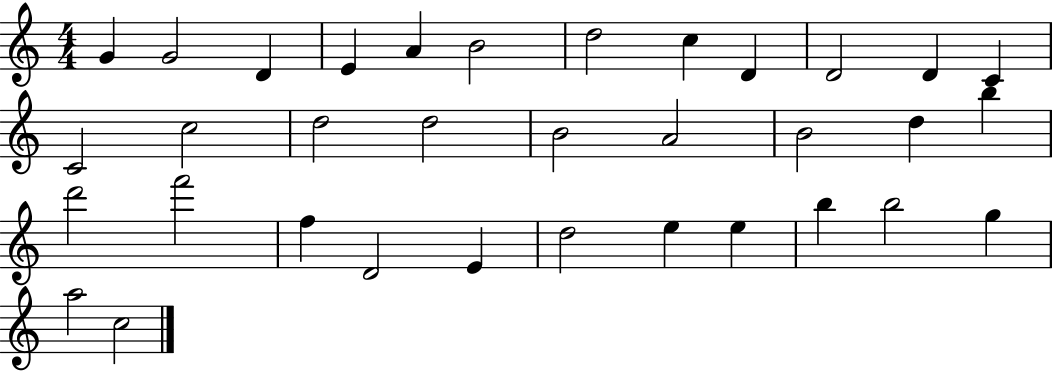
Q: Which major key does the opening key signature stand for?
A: C major